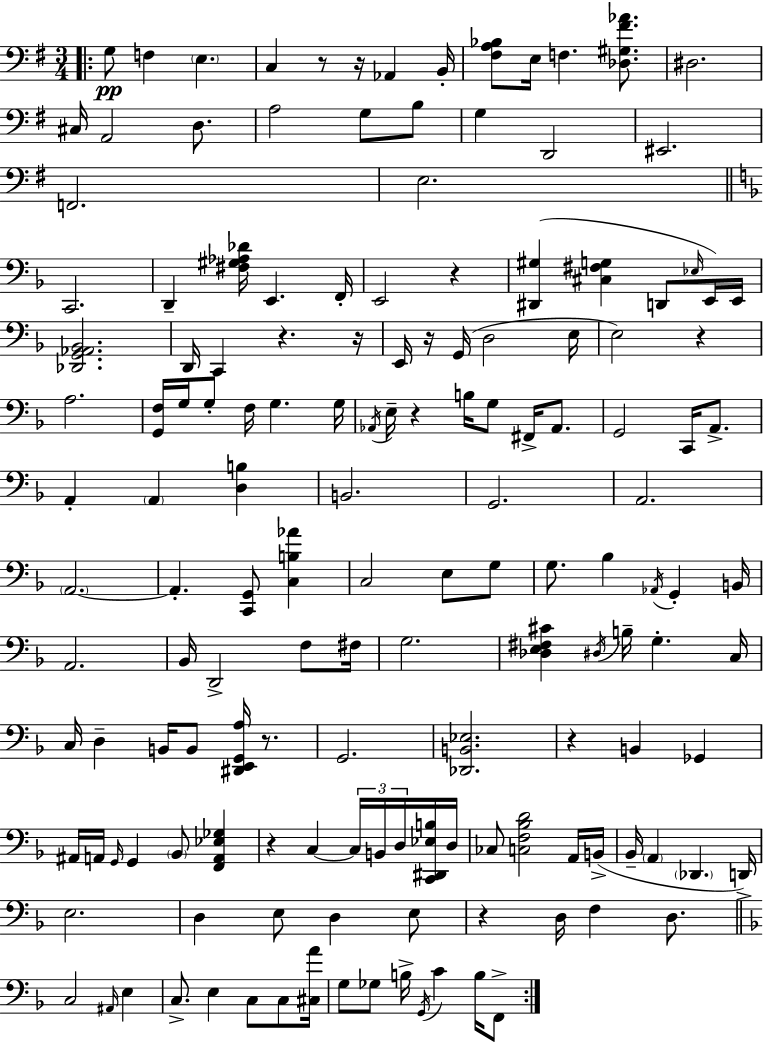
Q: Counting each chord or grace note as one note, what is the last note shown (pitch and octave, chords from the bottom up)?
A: F2